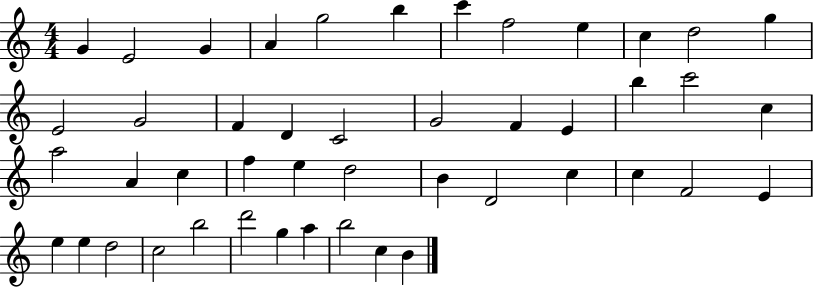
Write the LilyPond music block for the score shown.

{
  \clef treble
  \numericTimeSignature
  \time 4/4
  \key c \major
  g'4 e'2 g'4 | a'4 g''2 b''4 | c'''4 f''2 e''4 | c''4 d''2 g''4 | \break e'2 g'2 | f'4 d'4 c'2 | g'2 f'4 e'4 | b''4 c'''2 c''4 | \break a''2 a'4 c''4 | f''4 e''4 d''2 | b'4 d'2 c''4 | c''4 f'2 e'4 | \break e''4 e''4 d''2 | c''2 b''2 | d'''2 g''4 a''4 | b''2 c''4 b'4 | \break \bar "|."
}